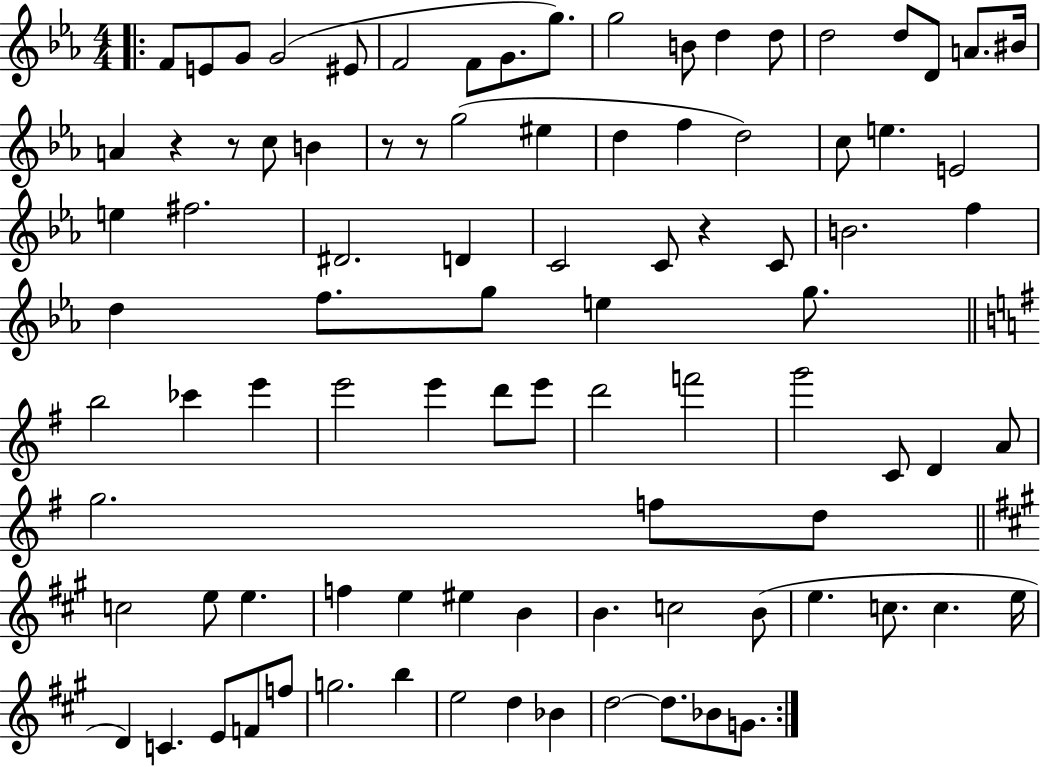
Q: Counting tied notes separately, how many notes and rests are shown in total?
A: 92